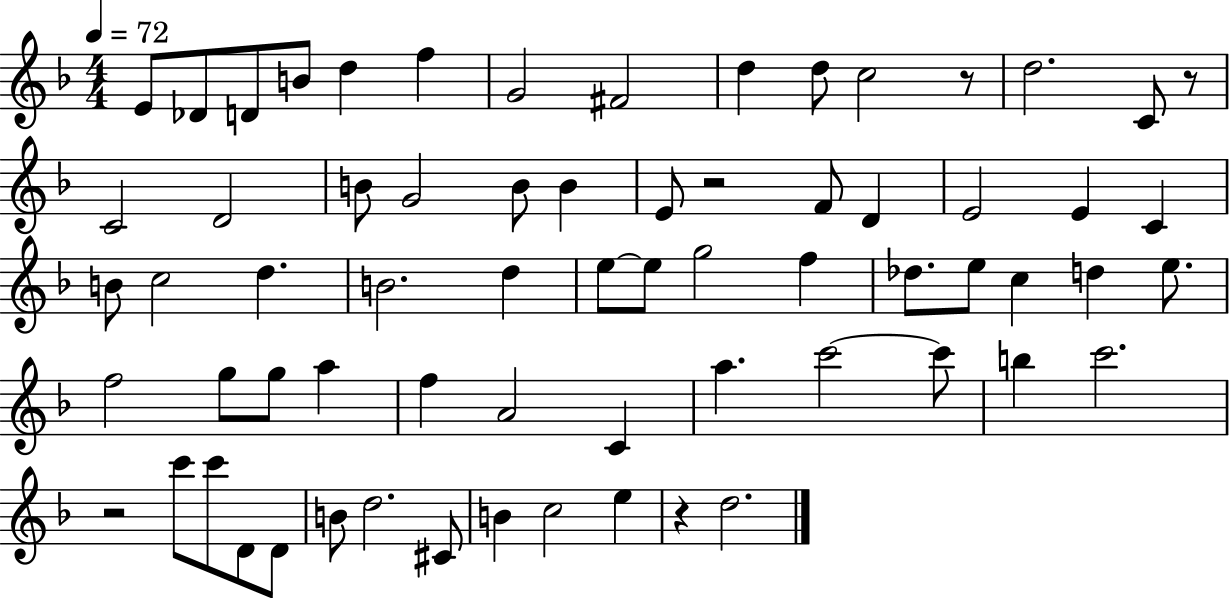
{
  \clef treble
  \numericTimeSignature
  \time 4/4
  \key f \major
  \tempo 4 = 72
  e'8 des'8 d'8 b'8 d''4 f''4 | g'2 fis'2 | d''4 d''8 c''2 r8 | d''2. c'8 r8 | \break c'2 d'2 | b'8 g'2 b'8 b'4 | e'8 r2 f'8 d'4 | e'2 e'4 c'4 | \break b'8 c''2 d''4. | b'2. d''4 | e''8~ e''8 g''2 f''4 | des''8. e''8 c''4 d''4 e''8. | \break f''2 g''8 g''8 a''4 | f''4 a'2 c'4 | a''4. c'''2~ c'''8 | b''4 c'''2. | \break r2 c'''8 c'''8 d'8 d'8 | b'8 d''2. cis'8 | b'4 c''2 e''4 | r4 d''2. | \break \bar "|."
}